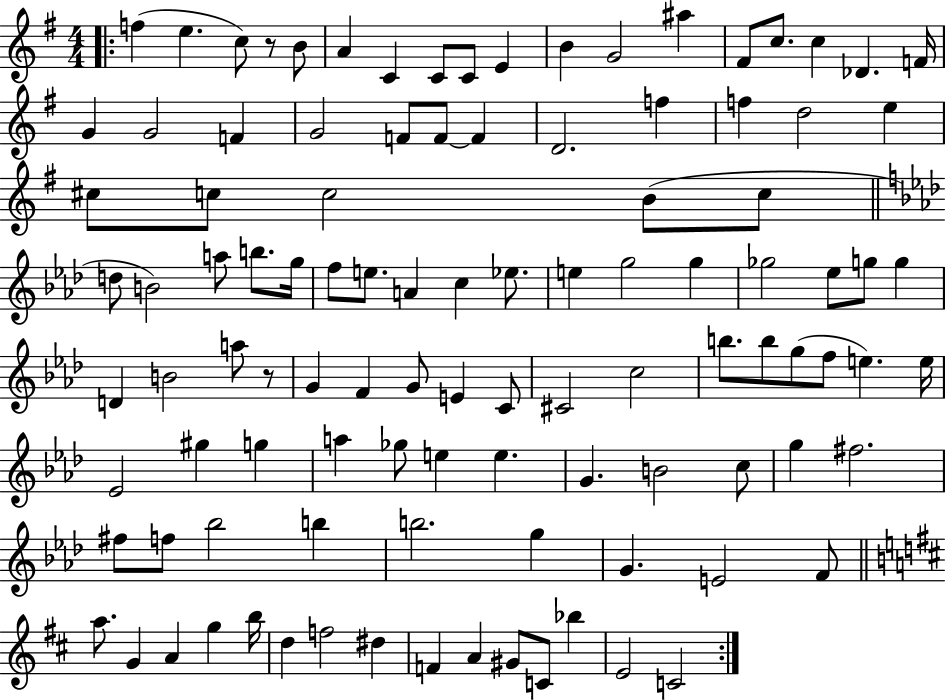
X:1
T:
M:4/4
L:1/8
K:G
|: (=f2 e3 c) z B | A2 C2 C C E2 | B2 G4 ^a2 | F c3/2 c2 _D3 =F/2 |
G2 G4 =F2 | G4 =F =F- =F2 | D6 =f2 | =f2 d4 e2 |
^c =c =c4 (B =c ||
K:Ab
=d =B4) =a =b3/2 g/2 | f =e3/2 =A2 c2 _e3/2 | =e2 g4 g2 | _g4 e =g =g2 |
=D2 =B4 =a z | G2 F2 G =E2 C | ^C4 =c4 | =b3/2 =b (g f =e3) =e/2 |
E4 ^g2 =g2 | =a2 _g =e2 =e3 | G3 =B4 c | g2 ^f6 |
^f =f b4 =b2 | =b6 g2 | G3 =E4 F ||
K:D
a3/2 G2 A2 g2 b/2 | d2 =f4 ^d2 | =F2 A2 ^G =C _b2 | E4 =C4 :|